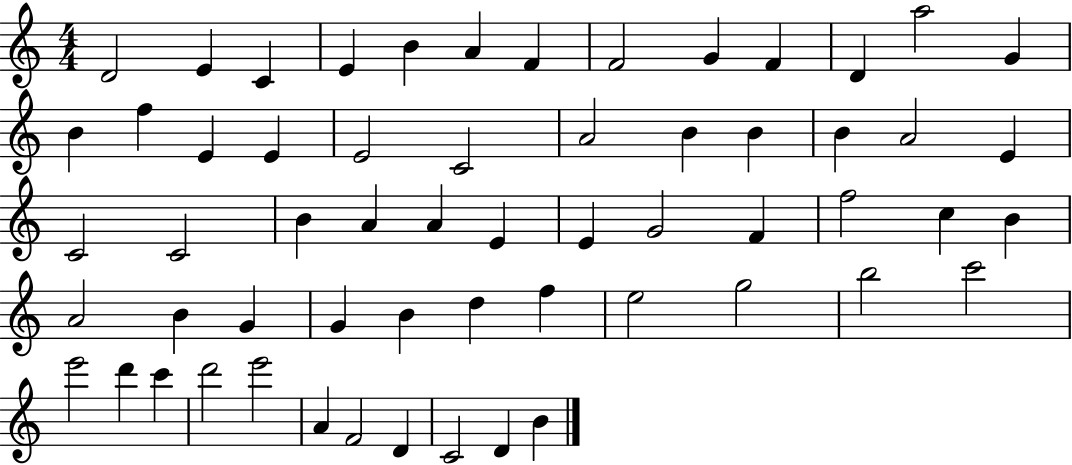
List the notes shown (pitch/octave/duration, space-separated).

D4/h E4/q C4/q E4/q B4/q A4/q F4/q F4/h G4/q F4/q D4/q A5/h G4/q B4/q F5/q E4/q E4/q E4/h C4/h A4/h B4/q B4/q B4/q A4/h E4/q C4/h C4/h B4/q A4/q A4/q E4/q E4/q G4/h F4/q F5/h C5/q B4/q A4/h B4/q G4/q G4/q B4/q D5/q F5/q E5/h G5/h B5/h C6/h E6/h D6/q C6/q D6/h E6/h A4/q F4/h D4/q C4/h D4/q B4/q